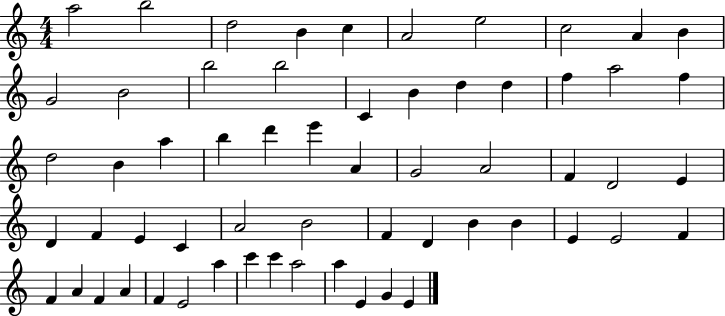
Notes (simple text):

A5/h B5/h D5/h B4/q C5/q A4/h E5/h C5/h A4/q B4/q G4/h B4/h B5/h B5/h C4/q B4/q D5/q D5/q F5/q A5/h F5/q D5/h B4/q A5/q B5/q D6/q E6/q A4/q G4/h A4/h F4/q D4/h E4/q D4/q F4/q E4/q C4/q A4/h B4/h F4/q D4/q B4/q B4/q E4/q E4/h F4/q F4/q A4/q F4/q A4/q F4/q E4/h A5/q C6/q C6/q A5/h A5/q E4/q G4/q E4/q